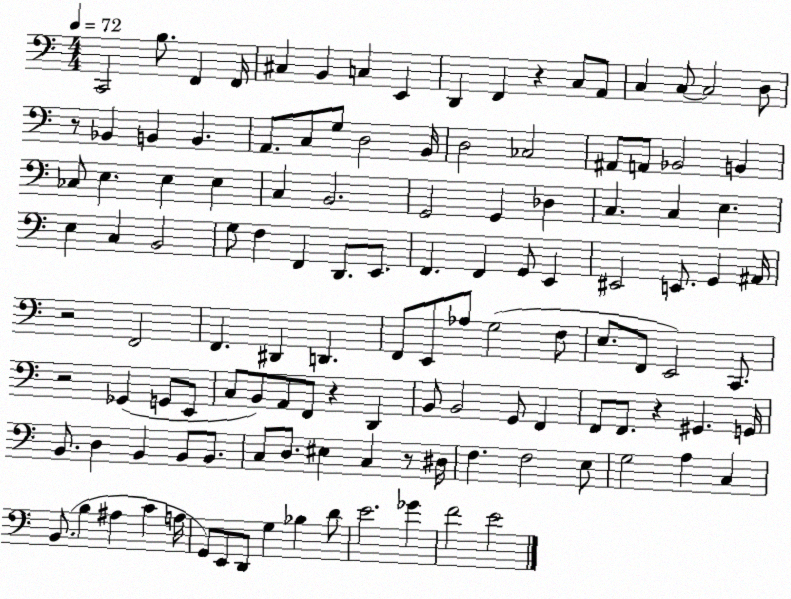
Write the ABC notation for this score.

X:1
T:
M:4/4
L:1/8
Q:1/4=72
K:C clef=bass
C,,4 B,3/2 F,,2 F,,/2 | ^C,2 B,,2 =C,2 E,,2 | D,,2 F,,2 z2 C, A,, | C,2 C,- C,4 D, |
z _B,,2 =B,,2 =B,,3 | A,,3/2 C, G, D,4 B,,/2 | D,4 _C,4 | ^A,, =A,, _B,,4 =B,,2 |
_C, E,3 E,2 E,2 | C,2 B,,6 | G,,4 G,,2 _D,2 | C,3 C,2 E,3 |
E,2 C,2 B,,4 | G, F,2 F,,2 D,,3/2 E,,3/2 | F,,3 F,,2 G,, E,,2 | ^E,,4 =E,,3/2 G,,2 ^A,,/2 |
z4 F,,4 | F,,3 ^D,,2 =D,,3 | F,, E,, _A, (G,4 F, | E,3/2 F,, E,,4) C,,3/2 |
z4 (_G,,2 =G,, E,, | C, B,,) A,, F,, z2 D,,2 | B,, B,,4 G,, F,,2 | F,, F,,3/2 z2 ^G,,3 =G,,/2 |
B,,3/2 D,2 B,,2 B,, B,,3/2 | C, D,3/2 ^E,2 C,2 z ^D,/2 | F,3 F,4 E, | G,4 A,2 C,2 |
(B,,3/2 B,2 ^A,2 C2 =A,/2 | G,,) E,, D,, G,2 _B,2 D | E6 _G2 | F4 E4 |]